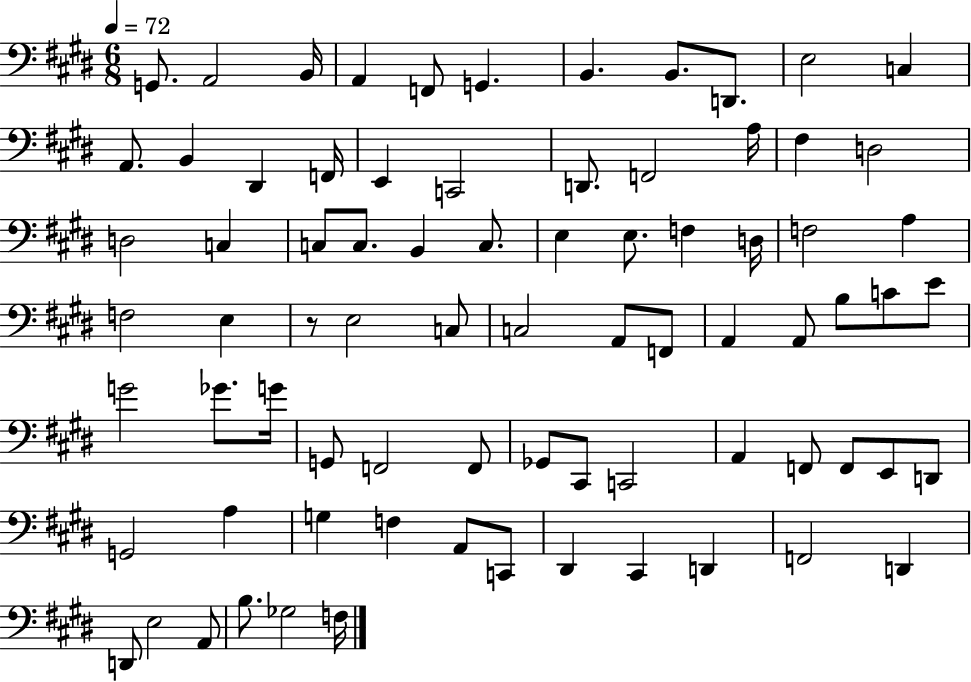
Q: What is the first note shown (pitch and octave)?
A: G2